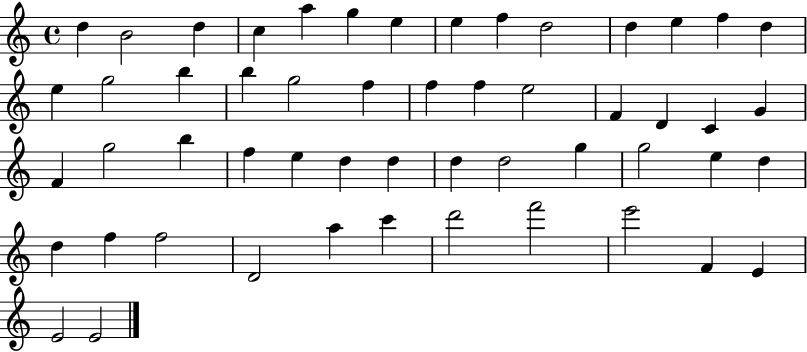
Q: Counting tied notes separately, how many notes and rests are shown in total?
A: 53